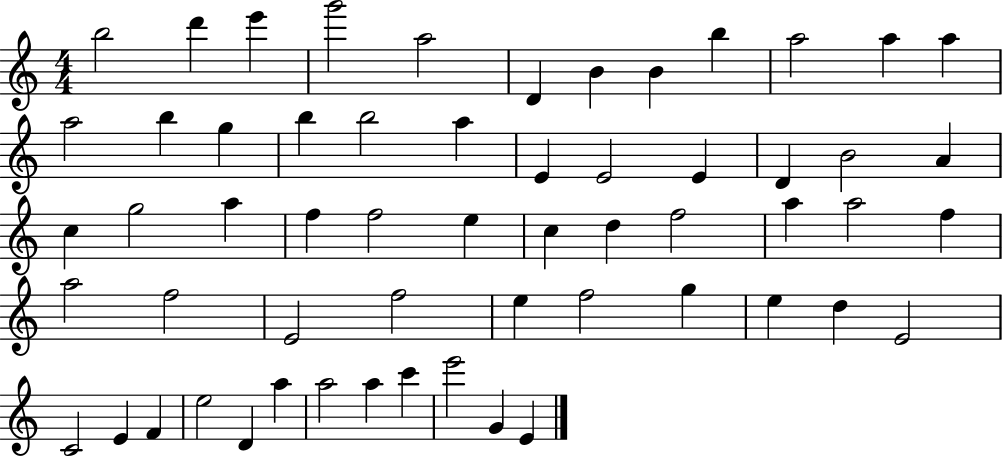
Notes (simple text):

B5/h D6/q E6/q G6/h A5/h D4/q B4/q B4/q B5/q A5/h A5/q A5/q A5/h B5/q G5/q B5/q B5/h A5/q E4/q E4/h E4/q D4/q B4/h A4/q C5/q G5/h A5/q F5/q F5/h E5/q C5/q D5/q F5/h A5/q A5/h F5/q A5/h F5/h E4/h F5/h E5/q F5/h G5/q E5/q D5/q E4/h C4/h E4/q F4/q E5/h D4/q A5/q A5/h A5/q C6/q E6/h G4/q E4/q